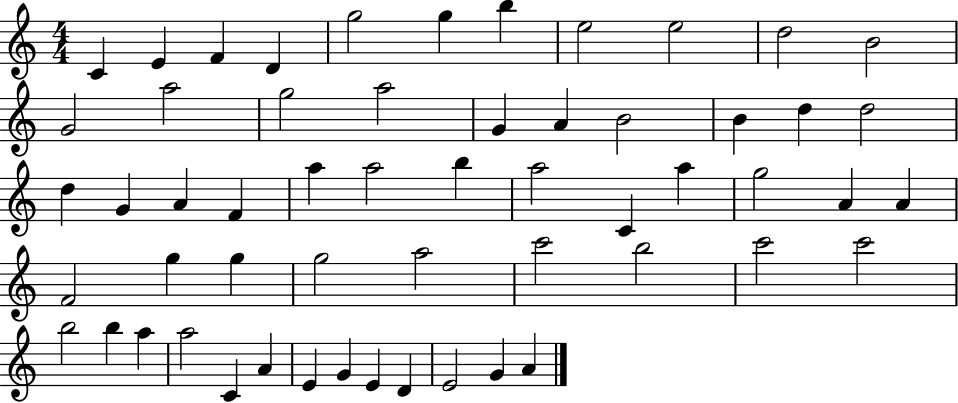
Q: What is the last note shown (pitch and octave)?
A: A4